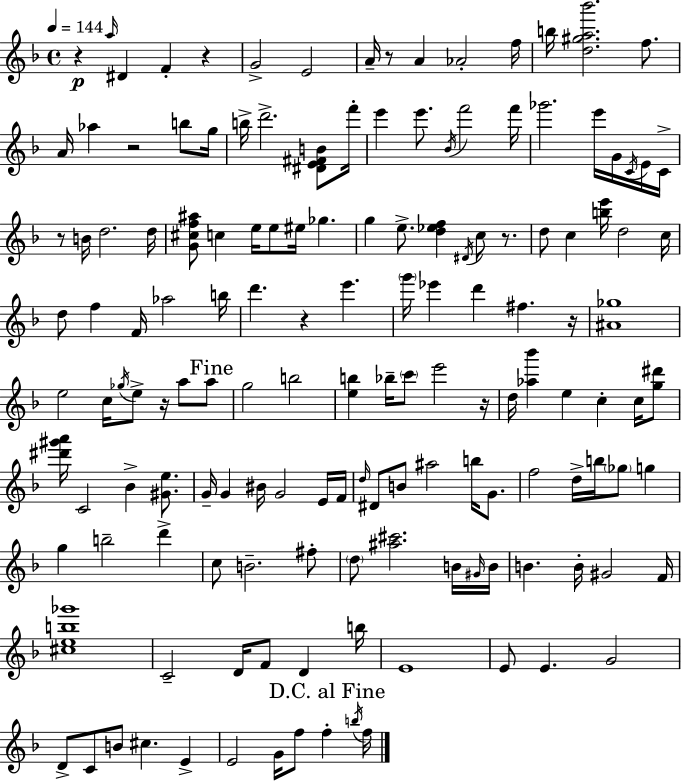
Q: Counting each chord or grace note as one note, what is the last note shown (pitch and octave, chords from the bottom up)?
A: F5